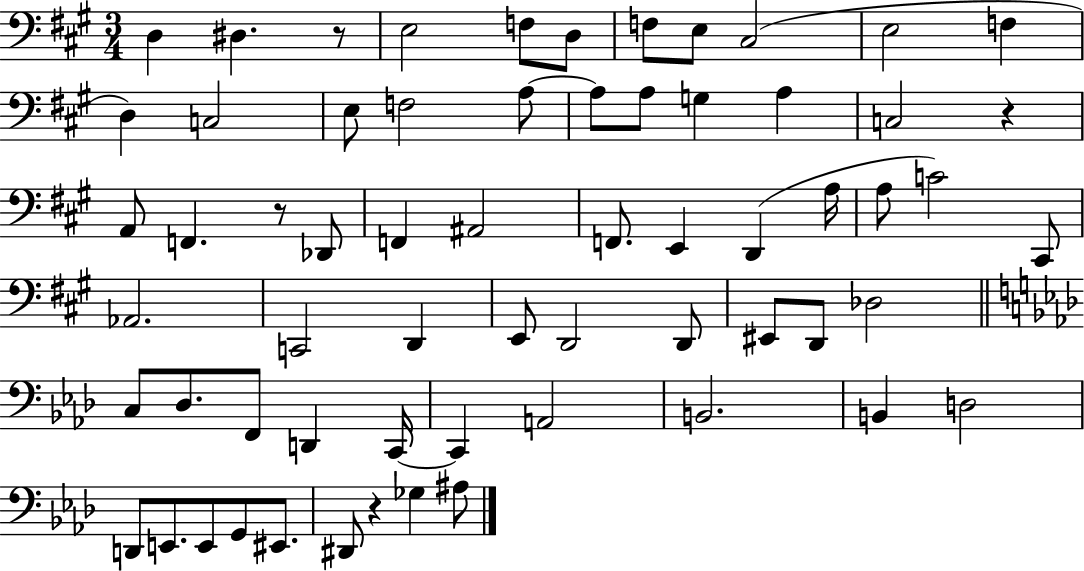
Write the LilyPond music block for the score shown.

{
  \clef bass
  \numericTimeSignature
  \time 3/4
  \key a \major
  d4 dis4. r8 | e2 f8 d8 | f8 e8 cis2( | e2 f4 | \break d4) c2 | e8 f2 a8~ | a8 a8 g4 a4 | c2 r4 | \break a,8 f,4. r8 des,8 | f,4 ais,2 | f,8. e,4 d,4( a16 | a8 c'2) cis,8 | \break aes,2. | c,2 d,4 | e,8 d,2 d,8 | eis,8 d,8 des2 | \break \bar "||" \break \key aes \major c8 des8. f,8 d,4 c,16~ | c,4 a,2 | b,2. | b,4 d2 | \break d,8 e,8. e,8 g,8 eis,8. | dis,8 r4 ges4 ais8 | \bar "|."
}